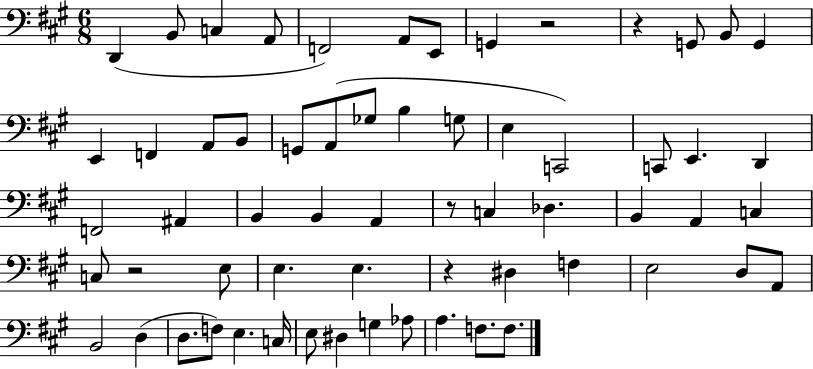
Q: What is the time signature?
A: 6/8